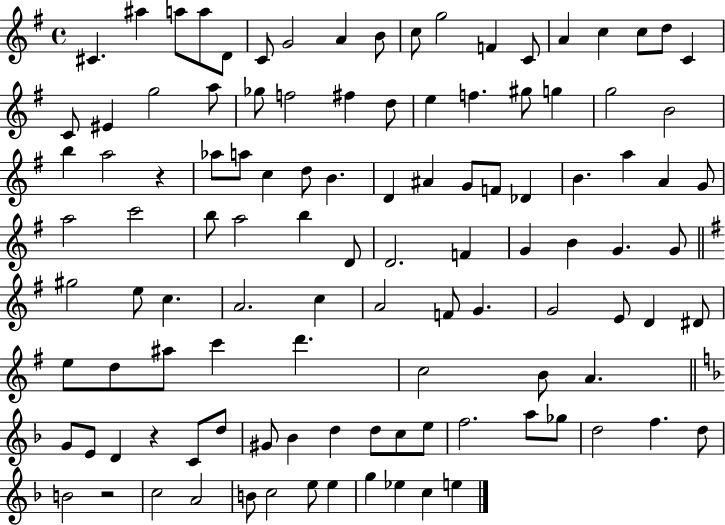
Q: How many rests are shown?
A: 3